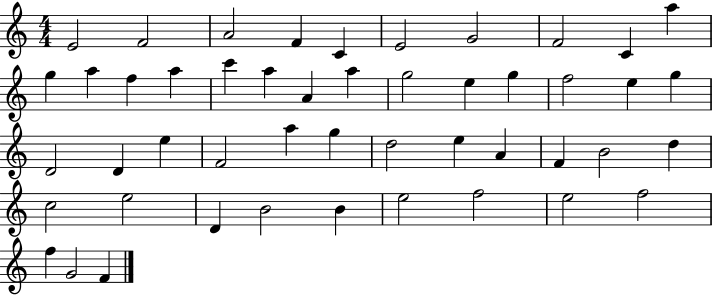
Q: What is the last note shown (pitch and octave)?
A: F4